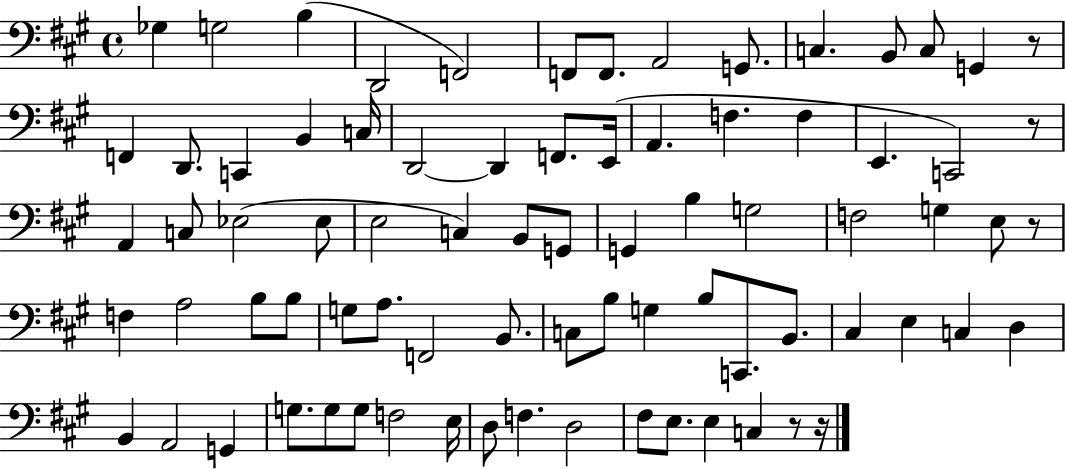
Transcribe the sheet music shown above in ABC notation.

X:1
T:
M:C
L:1/8
K:A clef=bass
_G,2 =G,4 (B,2 | D,,4 =F,,4) | =F,, =F,,3/2 A,,4 =G,,3/2 | =C,3 B,, =C, =G,,2 z |
=F,,2 D,,3/2 =C,,2 B,,2 =C,/2 | D,,4- D,,2 =F,,3/2 (E,,/2 | A,,3 =F,3 =F,2 | E,,3 =C,,4) z |
A,,2 =C, (_E,4 _E, | E,4 =C,2) B,, =G,, | =G,,2 B,2 =G,4 | =F,4 =G,2 E, z |
=F,2 A,4 B, B, | =G, A,3/2 =F,,4 B,,3/2 | =C, B, =G,2 B, =C,,3/2 B,,3/2 | C,2 E,2 =C,2 D,2 |
B,,2 A,,4 =G,,2 | =G,3/2 =G, =G, =F,4 E,/2 | D, =F,3 D,4 | F, E,3/2 E,2 =C,2 z z/2 |]